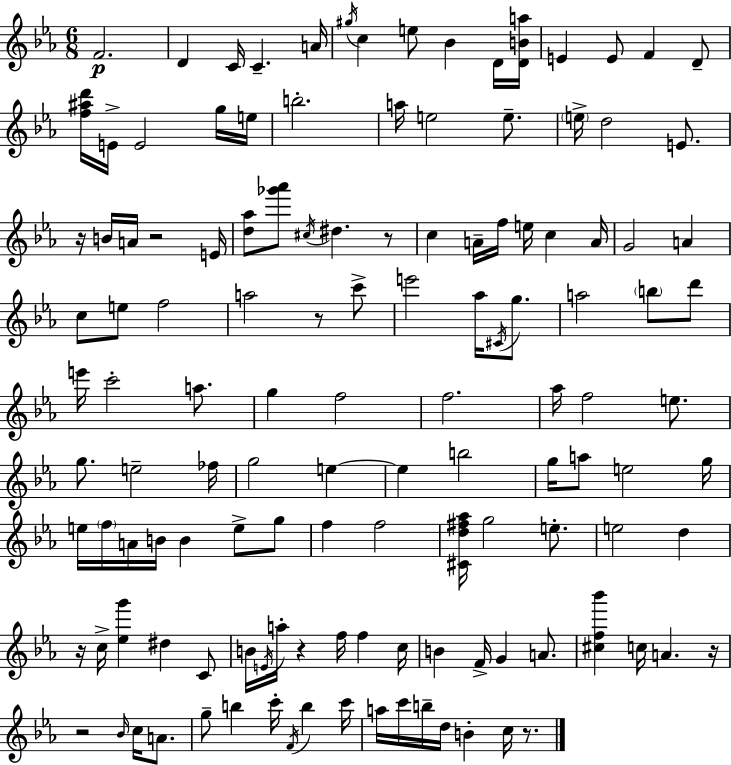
F4/h. D4/q C4/s C4/q. A4/s {G#5/s} C5/q E5/e Bb4/q D4/s [D4,B4,A5]/s E4/q E4/e F4/q D4/e [F5,A#5,D6]/s E4/s E4/h G5/s E5/s B5/h. A5/s E5/h E5/e. E5/s D5/h E4/e. R/s B4/s A4/s R/h E4/s [D5,Ab5]/e [Gb6,Ab6]/e {C#5/s} D#5/q. R/e C5/q A4/s F5/s E5/s C5/q A4/s G4/h A4/q C5/e E5/e F5/h A5/h R/e C6/e E6/h Ab5/s {C#4/s} G5/e. A5/h B5/e D6/e E6/s C6/h A5/e. G5/q F5/h F5/h. Ab5/s F5/h E5/e. G5/e. E5/h Fb5/s G5/h E5/q E5/q B5/h G5/s A5/e E5/h G5/s E5/s F5/s A4/s B4/s B4/q E5/e G5/e F5/q F5/h [C#4,D5,F#5,Ab5]/s G5/h E5/e. E5/h D5/q R/s C5/s [Eb5,G6]/q D#5/q C4/e B4/s {E4/s} A5/s R/q F5/s F5/q C5/s B4/q F4/s G4/q A4/e. [C#5,F5,Bb6]/q C5/s A4/q. R/s R/h {Bb4/s} C5/s A4/e. G5/e B5/q C6/s {F4/s} B5/q C6/s A5/s C6/s B5/s D5/s B4/q C5/s R/e.